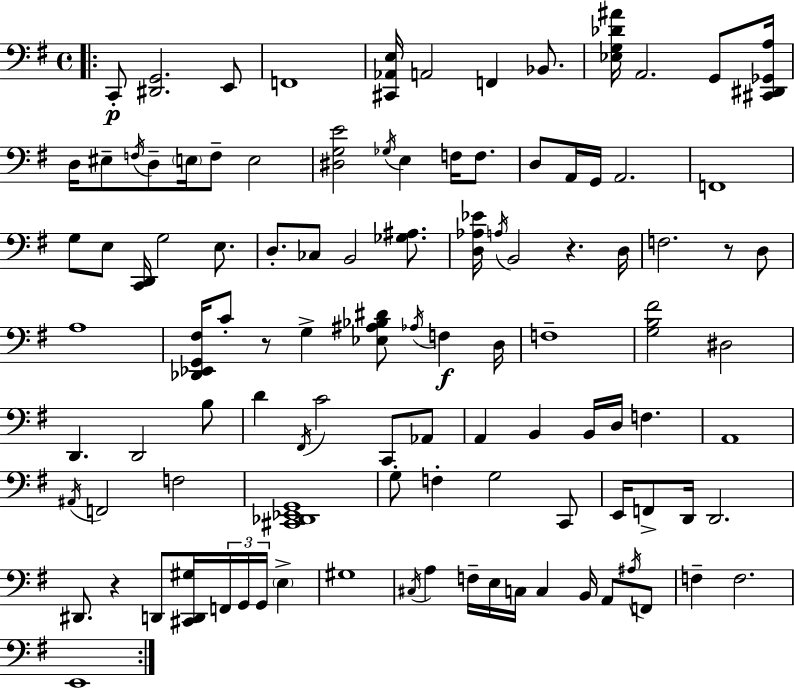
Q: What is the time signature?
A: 4/4